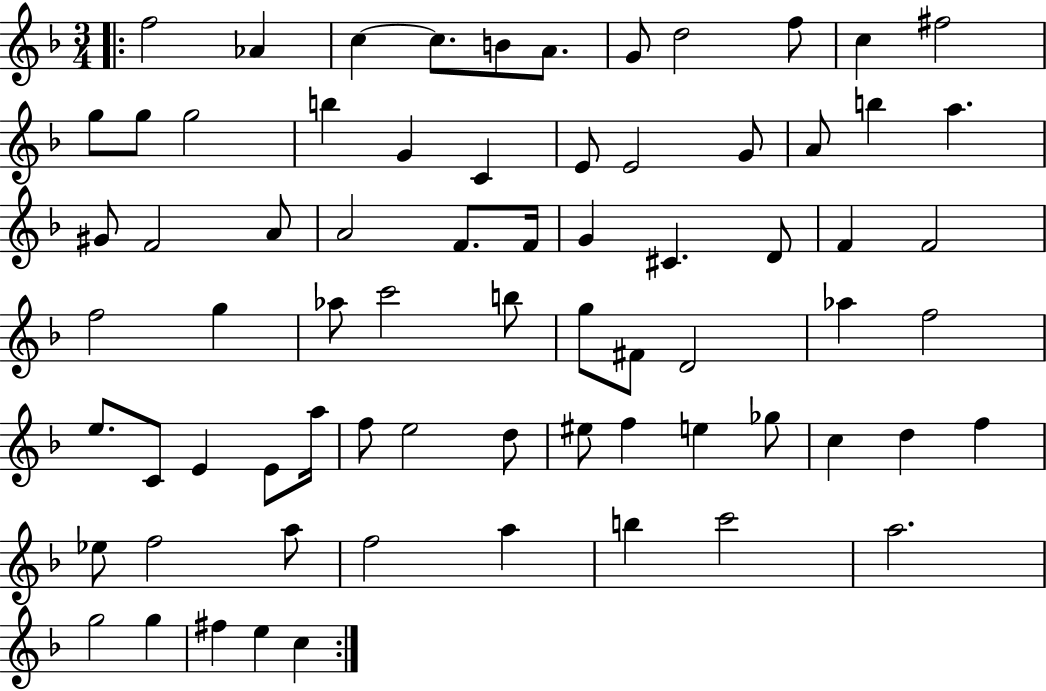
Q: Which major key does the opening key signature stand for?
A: F major